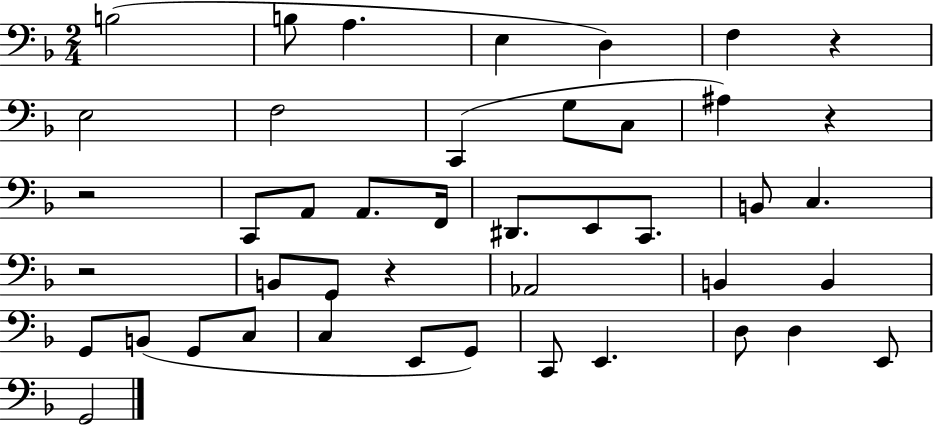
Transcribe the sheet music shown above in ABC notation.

X:1
T:
M:2/4
L:1/8
K:F clef=bass
(=B,4 | =B, A,3 | E,2 D,2) | F,2 z2 |
E,4 | F,4 | (C,,2 G, C, | ^A,2) z2 |
z4 | C,, A,, A,,3/2 F,,/2 | ^D,,3/2 E,, C,,3/2 | =B,, C,3 |
z4 | =B,, G,, z2 | _A,,4 | =B,,2 =B,,2 |
G,, (=B,, G,, C, | C,2 E,, G,,) | C,, E,,3 | D, D,2 E,, |
G,,4 |]